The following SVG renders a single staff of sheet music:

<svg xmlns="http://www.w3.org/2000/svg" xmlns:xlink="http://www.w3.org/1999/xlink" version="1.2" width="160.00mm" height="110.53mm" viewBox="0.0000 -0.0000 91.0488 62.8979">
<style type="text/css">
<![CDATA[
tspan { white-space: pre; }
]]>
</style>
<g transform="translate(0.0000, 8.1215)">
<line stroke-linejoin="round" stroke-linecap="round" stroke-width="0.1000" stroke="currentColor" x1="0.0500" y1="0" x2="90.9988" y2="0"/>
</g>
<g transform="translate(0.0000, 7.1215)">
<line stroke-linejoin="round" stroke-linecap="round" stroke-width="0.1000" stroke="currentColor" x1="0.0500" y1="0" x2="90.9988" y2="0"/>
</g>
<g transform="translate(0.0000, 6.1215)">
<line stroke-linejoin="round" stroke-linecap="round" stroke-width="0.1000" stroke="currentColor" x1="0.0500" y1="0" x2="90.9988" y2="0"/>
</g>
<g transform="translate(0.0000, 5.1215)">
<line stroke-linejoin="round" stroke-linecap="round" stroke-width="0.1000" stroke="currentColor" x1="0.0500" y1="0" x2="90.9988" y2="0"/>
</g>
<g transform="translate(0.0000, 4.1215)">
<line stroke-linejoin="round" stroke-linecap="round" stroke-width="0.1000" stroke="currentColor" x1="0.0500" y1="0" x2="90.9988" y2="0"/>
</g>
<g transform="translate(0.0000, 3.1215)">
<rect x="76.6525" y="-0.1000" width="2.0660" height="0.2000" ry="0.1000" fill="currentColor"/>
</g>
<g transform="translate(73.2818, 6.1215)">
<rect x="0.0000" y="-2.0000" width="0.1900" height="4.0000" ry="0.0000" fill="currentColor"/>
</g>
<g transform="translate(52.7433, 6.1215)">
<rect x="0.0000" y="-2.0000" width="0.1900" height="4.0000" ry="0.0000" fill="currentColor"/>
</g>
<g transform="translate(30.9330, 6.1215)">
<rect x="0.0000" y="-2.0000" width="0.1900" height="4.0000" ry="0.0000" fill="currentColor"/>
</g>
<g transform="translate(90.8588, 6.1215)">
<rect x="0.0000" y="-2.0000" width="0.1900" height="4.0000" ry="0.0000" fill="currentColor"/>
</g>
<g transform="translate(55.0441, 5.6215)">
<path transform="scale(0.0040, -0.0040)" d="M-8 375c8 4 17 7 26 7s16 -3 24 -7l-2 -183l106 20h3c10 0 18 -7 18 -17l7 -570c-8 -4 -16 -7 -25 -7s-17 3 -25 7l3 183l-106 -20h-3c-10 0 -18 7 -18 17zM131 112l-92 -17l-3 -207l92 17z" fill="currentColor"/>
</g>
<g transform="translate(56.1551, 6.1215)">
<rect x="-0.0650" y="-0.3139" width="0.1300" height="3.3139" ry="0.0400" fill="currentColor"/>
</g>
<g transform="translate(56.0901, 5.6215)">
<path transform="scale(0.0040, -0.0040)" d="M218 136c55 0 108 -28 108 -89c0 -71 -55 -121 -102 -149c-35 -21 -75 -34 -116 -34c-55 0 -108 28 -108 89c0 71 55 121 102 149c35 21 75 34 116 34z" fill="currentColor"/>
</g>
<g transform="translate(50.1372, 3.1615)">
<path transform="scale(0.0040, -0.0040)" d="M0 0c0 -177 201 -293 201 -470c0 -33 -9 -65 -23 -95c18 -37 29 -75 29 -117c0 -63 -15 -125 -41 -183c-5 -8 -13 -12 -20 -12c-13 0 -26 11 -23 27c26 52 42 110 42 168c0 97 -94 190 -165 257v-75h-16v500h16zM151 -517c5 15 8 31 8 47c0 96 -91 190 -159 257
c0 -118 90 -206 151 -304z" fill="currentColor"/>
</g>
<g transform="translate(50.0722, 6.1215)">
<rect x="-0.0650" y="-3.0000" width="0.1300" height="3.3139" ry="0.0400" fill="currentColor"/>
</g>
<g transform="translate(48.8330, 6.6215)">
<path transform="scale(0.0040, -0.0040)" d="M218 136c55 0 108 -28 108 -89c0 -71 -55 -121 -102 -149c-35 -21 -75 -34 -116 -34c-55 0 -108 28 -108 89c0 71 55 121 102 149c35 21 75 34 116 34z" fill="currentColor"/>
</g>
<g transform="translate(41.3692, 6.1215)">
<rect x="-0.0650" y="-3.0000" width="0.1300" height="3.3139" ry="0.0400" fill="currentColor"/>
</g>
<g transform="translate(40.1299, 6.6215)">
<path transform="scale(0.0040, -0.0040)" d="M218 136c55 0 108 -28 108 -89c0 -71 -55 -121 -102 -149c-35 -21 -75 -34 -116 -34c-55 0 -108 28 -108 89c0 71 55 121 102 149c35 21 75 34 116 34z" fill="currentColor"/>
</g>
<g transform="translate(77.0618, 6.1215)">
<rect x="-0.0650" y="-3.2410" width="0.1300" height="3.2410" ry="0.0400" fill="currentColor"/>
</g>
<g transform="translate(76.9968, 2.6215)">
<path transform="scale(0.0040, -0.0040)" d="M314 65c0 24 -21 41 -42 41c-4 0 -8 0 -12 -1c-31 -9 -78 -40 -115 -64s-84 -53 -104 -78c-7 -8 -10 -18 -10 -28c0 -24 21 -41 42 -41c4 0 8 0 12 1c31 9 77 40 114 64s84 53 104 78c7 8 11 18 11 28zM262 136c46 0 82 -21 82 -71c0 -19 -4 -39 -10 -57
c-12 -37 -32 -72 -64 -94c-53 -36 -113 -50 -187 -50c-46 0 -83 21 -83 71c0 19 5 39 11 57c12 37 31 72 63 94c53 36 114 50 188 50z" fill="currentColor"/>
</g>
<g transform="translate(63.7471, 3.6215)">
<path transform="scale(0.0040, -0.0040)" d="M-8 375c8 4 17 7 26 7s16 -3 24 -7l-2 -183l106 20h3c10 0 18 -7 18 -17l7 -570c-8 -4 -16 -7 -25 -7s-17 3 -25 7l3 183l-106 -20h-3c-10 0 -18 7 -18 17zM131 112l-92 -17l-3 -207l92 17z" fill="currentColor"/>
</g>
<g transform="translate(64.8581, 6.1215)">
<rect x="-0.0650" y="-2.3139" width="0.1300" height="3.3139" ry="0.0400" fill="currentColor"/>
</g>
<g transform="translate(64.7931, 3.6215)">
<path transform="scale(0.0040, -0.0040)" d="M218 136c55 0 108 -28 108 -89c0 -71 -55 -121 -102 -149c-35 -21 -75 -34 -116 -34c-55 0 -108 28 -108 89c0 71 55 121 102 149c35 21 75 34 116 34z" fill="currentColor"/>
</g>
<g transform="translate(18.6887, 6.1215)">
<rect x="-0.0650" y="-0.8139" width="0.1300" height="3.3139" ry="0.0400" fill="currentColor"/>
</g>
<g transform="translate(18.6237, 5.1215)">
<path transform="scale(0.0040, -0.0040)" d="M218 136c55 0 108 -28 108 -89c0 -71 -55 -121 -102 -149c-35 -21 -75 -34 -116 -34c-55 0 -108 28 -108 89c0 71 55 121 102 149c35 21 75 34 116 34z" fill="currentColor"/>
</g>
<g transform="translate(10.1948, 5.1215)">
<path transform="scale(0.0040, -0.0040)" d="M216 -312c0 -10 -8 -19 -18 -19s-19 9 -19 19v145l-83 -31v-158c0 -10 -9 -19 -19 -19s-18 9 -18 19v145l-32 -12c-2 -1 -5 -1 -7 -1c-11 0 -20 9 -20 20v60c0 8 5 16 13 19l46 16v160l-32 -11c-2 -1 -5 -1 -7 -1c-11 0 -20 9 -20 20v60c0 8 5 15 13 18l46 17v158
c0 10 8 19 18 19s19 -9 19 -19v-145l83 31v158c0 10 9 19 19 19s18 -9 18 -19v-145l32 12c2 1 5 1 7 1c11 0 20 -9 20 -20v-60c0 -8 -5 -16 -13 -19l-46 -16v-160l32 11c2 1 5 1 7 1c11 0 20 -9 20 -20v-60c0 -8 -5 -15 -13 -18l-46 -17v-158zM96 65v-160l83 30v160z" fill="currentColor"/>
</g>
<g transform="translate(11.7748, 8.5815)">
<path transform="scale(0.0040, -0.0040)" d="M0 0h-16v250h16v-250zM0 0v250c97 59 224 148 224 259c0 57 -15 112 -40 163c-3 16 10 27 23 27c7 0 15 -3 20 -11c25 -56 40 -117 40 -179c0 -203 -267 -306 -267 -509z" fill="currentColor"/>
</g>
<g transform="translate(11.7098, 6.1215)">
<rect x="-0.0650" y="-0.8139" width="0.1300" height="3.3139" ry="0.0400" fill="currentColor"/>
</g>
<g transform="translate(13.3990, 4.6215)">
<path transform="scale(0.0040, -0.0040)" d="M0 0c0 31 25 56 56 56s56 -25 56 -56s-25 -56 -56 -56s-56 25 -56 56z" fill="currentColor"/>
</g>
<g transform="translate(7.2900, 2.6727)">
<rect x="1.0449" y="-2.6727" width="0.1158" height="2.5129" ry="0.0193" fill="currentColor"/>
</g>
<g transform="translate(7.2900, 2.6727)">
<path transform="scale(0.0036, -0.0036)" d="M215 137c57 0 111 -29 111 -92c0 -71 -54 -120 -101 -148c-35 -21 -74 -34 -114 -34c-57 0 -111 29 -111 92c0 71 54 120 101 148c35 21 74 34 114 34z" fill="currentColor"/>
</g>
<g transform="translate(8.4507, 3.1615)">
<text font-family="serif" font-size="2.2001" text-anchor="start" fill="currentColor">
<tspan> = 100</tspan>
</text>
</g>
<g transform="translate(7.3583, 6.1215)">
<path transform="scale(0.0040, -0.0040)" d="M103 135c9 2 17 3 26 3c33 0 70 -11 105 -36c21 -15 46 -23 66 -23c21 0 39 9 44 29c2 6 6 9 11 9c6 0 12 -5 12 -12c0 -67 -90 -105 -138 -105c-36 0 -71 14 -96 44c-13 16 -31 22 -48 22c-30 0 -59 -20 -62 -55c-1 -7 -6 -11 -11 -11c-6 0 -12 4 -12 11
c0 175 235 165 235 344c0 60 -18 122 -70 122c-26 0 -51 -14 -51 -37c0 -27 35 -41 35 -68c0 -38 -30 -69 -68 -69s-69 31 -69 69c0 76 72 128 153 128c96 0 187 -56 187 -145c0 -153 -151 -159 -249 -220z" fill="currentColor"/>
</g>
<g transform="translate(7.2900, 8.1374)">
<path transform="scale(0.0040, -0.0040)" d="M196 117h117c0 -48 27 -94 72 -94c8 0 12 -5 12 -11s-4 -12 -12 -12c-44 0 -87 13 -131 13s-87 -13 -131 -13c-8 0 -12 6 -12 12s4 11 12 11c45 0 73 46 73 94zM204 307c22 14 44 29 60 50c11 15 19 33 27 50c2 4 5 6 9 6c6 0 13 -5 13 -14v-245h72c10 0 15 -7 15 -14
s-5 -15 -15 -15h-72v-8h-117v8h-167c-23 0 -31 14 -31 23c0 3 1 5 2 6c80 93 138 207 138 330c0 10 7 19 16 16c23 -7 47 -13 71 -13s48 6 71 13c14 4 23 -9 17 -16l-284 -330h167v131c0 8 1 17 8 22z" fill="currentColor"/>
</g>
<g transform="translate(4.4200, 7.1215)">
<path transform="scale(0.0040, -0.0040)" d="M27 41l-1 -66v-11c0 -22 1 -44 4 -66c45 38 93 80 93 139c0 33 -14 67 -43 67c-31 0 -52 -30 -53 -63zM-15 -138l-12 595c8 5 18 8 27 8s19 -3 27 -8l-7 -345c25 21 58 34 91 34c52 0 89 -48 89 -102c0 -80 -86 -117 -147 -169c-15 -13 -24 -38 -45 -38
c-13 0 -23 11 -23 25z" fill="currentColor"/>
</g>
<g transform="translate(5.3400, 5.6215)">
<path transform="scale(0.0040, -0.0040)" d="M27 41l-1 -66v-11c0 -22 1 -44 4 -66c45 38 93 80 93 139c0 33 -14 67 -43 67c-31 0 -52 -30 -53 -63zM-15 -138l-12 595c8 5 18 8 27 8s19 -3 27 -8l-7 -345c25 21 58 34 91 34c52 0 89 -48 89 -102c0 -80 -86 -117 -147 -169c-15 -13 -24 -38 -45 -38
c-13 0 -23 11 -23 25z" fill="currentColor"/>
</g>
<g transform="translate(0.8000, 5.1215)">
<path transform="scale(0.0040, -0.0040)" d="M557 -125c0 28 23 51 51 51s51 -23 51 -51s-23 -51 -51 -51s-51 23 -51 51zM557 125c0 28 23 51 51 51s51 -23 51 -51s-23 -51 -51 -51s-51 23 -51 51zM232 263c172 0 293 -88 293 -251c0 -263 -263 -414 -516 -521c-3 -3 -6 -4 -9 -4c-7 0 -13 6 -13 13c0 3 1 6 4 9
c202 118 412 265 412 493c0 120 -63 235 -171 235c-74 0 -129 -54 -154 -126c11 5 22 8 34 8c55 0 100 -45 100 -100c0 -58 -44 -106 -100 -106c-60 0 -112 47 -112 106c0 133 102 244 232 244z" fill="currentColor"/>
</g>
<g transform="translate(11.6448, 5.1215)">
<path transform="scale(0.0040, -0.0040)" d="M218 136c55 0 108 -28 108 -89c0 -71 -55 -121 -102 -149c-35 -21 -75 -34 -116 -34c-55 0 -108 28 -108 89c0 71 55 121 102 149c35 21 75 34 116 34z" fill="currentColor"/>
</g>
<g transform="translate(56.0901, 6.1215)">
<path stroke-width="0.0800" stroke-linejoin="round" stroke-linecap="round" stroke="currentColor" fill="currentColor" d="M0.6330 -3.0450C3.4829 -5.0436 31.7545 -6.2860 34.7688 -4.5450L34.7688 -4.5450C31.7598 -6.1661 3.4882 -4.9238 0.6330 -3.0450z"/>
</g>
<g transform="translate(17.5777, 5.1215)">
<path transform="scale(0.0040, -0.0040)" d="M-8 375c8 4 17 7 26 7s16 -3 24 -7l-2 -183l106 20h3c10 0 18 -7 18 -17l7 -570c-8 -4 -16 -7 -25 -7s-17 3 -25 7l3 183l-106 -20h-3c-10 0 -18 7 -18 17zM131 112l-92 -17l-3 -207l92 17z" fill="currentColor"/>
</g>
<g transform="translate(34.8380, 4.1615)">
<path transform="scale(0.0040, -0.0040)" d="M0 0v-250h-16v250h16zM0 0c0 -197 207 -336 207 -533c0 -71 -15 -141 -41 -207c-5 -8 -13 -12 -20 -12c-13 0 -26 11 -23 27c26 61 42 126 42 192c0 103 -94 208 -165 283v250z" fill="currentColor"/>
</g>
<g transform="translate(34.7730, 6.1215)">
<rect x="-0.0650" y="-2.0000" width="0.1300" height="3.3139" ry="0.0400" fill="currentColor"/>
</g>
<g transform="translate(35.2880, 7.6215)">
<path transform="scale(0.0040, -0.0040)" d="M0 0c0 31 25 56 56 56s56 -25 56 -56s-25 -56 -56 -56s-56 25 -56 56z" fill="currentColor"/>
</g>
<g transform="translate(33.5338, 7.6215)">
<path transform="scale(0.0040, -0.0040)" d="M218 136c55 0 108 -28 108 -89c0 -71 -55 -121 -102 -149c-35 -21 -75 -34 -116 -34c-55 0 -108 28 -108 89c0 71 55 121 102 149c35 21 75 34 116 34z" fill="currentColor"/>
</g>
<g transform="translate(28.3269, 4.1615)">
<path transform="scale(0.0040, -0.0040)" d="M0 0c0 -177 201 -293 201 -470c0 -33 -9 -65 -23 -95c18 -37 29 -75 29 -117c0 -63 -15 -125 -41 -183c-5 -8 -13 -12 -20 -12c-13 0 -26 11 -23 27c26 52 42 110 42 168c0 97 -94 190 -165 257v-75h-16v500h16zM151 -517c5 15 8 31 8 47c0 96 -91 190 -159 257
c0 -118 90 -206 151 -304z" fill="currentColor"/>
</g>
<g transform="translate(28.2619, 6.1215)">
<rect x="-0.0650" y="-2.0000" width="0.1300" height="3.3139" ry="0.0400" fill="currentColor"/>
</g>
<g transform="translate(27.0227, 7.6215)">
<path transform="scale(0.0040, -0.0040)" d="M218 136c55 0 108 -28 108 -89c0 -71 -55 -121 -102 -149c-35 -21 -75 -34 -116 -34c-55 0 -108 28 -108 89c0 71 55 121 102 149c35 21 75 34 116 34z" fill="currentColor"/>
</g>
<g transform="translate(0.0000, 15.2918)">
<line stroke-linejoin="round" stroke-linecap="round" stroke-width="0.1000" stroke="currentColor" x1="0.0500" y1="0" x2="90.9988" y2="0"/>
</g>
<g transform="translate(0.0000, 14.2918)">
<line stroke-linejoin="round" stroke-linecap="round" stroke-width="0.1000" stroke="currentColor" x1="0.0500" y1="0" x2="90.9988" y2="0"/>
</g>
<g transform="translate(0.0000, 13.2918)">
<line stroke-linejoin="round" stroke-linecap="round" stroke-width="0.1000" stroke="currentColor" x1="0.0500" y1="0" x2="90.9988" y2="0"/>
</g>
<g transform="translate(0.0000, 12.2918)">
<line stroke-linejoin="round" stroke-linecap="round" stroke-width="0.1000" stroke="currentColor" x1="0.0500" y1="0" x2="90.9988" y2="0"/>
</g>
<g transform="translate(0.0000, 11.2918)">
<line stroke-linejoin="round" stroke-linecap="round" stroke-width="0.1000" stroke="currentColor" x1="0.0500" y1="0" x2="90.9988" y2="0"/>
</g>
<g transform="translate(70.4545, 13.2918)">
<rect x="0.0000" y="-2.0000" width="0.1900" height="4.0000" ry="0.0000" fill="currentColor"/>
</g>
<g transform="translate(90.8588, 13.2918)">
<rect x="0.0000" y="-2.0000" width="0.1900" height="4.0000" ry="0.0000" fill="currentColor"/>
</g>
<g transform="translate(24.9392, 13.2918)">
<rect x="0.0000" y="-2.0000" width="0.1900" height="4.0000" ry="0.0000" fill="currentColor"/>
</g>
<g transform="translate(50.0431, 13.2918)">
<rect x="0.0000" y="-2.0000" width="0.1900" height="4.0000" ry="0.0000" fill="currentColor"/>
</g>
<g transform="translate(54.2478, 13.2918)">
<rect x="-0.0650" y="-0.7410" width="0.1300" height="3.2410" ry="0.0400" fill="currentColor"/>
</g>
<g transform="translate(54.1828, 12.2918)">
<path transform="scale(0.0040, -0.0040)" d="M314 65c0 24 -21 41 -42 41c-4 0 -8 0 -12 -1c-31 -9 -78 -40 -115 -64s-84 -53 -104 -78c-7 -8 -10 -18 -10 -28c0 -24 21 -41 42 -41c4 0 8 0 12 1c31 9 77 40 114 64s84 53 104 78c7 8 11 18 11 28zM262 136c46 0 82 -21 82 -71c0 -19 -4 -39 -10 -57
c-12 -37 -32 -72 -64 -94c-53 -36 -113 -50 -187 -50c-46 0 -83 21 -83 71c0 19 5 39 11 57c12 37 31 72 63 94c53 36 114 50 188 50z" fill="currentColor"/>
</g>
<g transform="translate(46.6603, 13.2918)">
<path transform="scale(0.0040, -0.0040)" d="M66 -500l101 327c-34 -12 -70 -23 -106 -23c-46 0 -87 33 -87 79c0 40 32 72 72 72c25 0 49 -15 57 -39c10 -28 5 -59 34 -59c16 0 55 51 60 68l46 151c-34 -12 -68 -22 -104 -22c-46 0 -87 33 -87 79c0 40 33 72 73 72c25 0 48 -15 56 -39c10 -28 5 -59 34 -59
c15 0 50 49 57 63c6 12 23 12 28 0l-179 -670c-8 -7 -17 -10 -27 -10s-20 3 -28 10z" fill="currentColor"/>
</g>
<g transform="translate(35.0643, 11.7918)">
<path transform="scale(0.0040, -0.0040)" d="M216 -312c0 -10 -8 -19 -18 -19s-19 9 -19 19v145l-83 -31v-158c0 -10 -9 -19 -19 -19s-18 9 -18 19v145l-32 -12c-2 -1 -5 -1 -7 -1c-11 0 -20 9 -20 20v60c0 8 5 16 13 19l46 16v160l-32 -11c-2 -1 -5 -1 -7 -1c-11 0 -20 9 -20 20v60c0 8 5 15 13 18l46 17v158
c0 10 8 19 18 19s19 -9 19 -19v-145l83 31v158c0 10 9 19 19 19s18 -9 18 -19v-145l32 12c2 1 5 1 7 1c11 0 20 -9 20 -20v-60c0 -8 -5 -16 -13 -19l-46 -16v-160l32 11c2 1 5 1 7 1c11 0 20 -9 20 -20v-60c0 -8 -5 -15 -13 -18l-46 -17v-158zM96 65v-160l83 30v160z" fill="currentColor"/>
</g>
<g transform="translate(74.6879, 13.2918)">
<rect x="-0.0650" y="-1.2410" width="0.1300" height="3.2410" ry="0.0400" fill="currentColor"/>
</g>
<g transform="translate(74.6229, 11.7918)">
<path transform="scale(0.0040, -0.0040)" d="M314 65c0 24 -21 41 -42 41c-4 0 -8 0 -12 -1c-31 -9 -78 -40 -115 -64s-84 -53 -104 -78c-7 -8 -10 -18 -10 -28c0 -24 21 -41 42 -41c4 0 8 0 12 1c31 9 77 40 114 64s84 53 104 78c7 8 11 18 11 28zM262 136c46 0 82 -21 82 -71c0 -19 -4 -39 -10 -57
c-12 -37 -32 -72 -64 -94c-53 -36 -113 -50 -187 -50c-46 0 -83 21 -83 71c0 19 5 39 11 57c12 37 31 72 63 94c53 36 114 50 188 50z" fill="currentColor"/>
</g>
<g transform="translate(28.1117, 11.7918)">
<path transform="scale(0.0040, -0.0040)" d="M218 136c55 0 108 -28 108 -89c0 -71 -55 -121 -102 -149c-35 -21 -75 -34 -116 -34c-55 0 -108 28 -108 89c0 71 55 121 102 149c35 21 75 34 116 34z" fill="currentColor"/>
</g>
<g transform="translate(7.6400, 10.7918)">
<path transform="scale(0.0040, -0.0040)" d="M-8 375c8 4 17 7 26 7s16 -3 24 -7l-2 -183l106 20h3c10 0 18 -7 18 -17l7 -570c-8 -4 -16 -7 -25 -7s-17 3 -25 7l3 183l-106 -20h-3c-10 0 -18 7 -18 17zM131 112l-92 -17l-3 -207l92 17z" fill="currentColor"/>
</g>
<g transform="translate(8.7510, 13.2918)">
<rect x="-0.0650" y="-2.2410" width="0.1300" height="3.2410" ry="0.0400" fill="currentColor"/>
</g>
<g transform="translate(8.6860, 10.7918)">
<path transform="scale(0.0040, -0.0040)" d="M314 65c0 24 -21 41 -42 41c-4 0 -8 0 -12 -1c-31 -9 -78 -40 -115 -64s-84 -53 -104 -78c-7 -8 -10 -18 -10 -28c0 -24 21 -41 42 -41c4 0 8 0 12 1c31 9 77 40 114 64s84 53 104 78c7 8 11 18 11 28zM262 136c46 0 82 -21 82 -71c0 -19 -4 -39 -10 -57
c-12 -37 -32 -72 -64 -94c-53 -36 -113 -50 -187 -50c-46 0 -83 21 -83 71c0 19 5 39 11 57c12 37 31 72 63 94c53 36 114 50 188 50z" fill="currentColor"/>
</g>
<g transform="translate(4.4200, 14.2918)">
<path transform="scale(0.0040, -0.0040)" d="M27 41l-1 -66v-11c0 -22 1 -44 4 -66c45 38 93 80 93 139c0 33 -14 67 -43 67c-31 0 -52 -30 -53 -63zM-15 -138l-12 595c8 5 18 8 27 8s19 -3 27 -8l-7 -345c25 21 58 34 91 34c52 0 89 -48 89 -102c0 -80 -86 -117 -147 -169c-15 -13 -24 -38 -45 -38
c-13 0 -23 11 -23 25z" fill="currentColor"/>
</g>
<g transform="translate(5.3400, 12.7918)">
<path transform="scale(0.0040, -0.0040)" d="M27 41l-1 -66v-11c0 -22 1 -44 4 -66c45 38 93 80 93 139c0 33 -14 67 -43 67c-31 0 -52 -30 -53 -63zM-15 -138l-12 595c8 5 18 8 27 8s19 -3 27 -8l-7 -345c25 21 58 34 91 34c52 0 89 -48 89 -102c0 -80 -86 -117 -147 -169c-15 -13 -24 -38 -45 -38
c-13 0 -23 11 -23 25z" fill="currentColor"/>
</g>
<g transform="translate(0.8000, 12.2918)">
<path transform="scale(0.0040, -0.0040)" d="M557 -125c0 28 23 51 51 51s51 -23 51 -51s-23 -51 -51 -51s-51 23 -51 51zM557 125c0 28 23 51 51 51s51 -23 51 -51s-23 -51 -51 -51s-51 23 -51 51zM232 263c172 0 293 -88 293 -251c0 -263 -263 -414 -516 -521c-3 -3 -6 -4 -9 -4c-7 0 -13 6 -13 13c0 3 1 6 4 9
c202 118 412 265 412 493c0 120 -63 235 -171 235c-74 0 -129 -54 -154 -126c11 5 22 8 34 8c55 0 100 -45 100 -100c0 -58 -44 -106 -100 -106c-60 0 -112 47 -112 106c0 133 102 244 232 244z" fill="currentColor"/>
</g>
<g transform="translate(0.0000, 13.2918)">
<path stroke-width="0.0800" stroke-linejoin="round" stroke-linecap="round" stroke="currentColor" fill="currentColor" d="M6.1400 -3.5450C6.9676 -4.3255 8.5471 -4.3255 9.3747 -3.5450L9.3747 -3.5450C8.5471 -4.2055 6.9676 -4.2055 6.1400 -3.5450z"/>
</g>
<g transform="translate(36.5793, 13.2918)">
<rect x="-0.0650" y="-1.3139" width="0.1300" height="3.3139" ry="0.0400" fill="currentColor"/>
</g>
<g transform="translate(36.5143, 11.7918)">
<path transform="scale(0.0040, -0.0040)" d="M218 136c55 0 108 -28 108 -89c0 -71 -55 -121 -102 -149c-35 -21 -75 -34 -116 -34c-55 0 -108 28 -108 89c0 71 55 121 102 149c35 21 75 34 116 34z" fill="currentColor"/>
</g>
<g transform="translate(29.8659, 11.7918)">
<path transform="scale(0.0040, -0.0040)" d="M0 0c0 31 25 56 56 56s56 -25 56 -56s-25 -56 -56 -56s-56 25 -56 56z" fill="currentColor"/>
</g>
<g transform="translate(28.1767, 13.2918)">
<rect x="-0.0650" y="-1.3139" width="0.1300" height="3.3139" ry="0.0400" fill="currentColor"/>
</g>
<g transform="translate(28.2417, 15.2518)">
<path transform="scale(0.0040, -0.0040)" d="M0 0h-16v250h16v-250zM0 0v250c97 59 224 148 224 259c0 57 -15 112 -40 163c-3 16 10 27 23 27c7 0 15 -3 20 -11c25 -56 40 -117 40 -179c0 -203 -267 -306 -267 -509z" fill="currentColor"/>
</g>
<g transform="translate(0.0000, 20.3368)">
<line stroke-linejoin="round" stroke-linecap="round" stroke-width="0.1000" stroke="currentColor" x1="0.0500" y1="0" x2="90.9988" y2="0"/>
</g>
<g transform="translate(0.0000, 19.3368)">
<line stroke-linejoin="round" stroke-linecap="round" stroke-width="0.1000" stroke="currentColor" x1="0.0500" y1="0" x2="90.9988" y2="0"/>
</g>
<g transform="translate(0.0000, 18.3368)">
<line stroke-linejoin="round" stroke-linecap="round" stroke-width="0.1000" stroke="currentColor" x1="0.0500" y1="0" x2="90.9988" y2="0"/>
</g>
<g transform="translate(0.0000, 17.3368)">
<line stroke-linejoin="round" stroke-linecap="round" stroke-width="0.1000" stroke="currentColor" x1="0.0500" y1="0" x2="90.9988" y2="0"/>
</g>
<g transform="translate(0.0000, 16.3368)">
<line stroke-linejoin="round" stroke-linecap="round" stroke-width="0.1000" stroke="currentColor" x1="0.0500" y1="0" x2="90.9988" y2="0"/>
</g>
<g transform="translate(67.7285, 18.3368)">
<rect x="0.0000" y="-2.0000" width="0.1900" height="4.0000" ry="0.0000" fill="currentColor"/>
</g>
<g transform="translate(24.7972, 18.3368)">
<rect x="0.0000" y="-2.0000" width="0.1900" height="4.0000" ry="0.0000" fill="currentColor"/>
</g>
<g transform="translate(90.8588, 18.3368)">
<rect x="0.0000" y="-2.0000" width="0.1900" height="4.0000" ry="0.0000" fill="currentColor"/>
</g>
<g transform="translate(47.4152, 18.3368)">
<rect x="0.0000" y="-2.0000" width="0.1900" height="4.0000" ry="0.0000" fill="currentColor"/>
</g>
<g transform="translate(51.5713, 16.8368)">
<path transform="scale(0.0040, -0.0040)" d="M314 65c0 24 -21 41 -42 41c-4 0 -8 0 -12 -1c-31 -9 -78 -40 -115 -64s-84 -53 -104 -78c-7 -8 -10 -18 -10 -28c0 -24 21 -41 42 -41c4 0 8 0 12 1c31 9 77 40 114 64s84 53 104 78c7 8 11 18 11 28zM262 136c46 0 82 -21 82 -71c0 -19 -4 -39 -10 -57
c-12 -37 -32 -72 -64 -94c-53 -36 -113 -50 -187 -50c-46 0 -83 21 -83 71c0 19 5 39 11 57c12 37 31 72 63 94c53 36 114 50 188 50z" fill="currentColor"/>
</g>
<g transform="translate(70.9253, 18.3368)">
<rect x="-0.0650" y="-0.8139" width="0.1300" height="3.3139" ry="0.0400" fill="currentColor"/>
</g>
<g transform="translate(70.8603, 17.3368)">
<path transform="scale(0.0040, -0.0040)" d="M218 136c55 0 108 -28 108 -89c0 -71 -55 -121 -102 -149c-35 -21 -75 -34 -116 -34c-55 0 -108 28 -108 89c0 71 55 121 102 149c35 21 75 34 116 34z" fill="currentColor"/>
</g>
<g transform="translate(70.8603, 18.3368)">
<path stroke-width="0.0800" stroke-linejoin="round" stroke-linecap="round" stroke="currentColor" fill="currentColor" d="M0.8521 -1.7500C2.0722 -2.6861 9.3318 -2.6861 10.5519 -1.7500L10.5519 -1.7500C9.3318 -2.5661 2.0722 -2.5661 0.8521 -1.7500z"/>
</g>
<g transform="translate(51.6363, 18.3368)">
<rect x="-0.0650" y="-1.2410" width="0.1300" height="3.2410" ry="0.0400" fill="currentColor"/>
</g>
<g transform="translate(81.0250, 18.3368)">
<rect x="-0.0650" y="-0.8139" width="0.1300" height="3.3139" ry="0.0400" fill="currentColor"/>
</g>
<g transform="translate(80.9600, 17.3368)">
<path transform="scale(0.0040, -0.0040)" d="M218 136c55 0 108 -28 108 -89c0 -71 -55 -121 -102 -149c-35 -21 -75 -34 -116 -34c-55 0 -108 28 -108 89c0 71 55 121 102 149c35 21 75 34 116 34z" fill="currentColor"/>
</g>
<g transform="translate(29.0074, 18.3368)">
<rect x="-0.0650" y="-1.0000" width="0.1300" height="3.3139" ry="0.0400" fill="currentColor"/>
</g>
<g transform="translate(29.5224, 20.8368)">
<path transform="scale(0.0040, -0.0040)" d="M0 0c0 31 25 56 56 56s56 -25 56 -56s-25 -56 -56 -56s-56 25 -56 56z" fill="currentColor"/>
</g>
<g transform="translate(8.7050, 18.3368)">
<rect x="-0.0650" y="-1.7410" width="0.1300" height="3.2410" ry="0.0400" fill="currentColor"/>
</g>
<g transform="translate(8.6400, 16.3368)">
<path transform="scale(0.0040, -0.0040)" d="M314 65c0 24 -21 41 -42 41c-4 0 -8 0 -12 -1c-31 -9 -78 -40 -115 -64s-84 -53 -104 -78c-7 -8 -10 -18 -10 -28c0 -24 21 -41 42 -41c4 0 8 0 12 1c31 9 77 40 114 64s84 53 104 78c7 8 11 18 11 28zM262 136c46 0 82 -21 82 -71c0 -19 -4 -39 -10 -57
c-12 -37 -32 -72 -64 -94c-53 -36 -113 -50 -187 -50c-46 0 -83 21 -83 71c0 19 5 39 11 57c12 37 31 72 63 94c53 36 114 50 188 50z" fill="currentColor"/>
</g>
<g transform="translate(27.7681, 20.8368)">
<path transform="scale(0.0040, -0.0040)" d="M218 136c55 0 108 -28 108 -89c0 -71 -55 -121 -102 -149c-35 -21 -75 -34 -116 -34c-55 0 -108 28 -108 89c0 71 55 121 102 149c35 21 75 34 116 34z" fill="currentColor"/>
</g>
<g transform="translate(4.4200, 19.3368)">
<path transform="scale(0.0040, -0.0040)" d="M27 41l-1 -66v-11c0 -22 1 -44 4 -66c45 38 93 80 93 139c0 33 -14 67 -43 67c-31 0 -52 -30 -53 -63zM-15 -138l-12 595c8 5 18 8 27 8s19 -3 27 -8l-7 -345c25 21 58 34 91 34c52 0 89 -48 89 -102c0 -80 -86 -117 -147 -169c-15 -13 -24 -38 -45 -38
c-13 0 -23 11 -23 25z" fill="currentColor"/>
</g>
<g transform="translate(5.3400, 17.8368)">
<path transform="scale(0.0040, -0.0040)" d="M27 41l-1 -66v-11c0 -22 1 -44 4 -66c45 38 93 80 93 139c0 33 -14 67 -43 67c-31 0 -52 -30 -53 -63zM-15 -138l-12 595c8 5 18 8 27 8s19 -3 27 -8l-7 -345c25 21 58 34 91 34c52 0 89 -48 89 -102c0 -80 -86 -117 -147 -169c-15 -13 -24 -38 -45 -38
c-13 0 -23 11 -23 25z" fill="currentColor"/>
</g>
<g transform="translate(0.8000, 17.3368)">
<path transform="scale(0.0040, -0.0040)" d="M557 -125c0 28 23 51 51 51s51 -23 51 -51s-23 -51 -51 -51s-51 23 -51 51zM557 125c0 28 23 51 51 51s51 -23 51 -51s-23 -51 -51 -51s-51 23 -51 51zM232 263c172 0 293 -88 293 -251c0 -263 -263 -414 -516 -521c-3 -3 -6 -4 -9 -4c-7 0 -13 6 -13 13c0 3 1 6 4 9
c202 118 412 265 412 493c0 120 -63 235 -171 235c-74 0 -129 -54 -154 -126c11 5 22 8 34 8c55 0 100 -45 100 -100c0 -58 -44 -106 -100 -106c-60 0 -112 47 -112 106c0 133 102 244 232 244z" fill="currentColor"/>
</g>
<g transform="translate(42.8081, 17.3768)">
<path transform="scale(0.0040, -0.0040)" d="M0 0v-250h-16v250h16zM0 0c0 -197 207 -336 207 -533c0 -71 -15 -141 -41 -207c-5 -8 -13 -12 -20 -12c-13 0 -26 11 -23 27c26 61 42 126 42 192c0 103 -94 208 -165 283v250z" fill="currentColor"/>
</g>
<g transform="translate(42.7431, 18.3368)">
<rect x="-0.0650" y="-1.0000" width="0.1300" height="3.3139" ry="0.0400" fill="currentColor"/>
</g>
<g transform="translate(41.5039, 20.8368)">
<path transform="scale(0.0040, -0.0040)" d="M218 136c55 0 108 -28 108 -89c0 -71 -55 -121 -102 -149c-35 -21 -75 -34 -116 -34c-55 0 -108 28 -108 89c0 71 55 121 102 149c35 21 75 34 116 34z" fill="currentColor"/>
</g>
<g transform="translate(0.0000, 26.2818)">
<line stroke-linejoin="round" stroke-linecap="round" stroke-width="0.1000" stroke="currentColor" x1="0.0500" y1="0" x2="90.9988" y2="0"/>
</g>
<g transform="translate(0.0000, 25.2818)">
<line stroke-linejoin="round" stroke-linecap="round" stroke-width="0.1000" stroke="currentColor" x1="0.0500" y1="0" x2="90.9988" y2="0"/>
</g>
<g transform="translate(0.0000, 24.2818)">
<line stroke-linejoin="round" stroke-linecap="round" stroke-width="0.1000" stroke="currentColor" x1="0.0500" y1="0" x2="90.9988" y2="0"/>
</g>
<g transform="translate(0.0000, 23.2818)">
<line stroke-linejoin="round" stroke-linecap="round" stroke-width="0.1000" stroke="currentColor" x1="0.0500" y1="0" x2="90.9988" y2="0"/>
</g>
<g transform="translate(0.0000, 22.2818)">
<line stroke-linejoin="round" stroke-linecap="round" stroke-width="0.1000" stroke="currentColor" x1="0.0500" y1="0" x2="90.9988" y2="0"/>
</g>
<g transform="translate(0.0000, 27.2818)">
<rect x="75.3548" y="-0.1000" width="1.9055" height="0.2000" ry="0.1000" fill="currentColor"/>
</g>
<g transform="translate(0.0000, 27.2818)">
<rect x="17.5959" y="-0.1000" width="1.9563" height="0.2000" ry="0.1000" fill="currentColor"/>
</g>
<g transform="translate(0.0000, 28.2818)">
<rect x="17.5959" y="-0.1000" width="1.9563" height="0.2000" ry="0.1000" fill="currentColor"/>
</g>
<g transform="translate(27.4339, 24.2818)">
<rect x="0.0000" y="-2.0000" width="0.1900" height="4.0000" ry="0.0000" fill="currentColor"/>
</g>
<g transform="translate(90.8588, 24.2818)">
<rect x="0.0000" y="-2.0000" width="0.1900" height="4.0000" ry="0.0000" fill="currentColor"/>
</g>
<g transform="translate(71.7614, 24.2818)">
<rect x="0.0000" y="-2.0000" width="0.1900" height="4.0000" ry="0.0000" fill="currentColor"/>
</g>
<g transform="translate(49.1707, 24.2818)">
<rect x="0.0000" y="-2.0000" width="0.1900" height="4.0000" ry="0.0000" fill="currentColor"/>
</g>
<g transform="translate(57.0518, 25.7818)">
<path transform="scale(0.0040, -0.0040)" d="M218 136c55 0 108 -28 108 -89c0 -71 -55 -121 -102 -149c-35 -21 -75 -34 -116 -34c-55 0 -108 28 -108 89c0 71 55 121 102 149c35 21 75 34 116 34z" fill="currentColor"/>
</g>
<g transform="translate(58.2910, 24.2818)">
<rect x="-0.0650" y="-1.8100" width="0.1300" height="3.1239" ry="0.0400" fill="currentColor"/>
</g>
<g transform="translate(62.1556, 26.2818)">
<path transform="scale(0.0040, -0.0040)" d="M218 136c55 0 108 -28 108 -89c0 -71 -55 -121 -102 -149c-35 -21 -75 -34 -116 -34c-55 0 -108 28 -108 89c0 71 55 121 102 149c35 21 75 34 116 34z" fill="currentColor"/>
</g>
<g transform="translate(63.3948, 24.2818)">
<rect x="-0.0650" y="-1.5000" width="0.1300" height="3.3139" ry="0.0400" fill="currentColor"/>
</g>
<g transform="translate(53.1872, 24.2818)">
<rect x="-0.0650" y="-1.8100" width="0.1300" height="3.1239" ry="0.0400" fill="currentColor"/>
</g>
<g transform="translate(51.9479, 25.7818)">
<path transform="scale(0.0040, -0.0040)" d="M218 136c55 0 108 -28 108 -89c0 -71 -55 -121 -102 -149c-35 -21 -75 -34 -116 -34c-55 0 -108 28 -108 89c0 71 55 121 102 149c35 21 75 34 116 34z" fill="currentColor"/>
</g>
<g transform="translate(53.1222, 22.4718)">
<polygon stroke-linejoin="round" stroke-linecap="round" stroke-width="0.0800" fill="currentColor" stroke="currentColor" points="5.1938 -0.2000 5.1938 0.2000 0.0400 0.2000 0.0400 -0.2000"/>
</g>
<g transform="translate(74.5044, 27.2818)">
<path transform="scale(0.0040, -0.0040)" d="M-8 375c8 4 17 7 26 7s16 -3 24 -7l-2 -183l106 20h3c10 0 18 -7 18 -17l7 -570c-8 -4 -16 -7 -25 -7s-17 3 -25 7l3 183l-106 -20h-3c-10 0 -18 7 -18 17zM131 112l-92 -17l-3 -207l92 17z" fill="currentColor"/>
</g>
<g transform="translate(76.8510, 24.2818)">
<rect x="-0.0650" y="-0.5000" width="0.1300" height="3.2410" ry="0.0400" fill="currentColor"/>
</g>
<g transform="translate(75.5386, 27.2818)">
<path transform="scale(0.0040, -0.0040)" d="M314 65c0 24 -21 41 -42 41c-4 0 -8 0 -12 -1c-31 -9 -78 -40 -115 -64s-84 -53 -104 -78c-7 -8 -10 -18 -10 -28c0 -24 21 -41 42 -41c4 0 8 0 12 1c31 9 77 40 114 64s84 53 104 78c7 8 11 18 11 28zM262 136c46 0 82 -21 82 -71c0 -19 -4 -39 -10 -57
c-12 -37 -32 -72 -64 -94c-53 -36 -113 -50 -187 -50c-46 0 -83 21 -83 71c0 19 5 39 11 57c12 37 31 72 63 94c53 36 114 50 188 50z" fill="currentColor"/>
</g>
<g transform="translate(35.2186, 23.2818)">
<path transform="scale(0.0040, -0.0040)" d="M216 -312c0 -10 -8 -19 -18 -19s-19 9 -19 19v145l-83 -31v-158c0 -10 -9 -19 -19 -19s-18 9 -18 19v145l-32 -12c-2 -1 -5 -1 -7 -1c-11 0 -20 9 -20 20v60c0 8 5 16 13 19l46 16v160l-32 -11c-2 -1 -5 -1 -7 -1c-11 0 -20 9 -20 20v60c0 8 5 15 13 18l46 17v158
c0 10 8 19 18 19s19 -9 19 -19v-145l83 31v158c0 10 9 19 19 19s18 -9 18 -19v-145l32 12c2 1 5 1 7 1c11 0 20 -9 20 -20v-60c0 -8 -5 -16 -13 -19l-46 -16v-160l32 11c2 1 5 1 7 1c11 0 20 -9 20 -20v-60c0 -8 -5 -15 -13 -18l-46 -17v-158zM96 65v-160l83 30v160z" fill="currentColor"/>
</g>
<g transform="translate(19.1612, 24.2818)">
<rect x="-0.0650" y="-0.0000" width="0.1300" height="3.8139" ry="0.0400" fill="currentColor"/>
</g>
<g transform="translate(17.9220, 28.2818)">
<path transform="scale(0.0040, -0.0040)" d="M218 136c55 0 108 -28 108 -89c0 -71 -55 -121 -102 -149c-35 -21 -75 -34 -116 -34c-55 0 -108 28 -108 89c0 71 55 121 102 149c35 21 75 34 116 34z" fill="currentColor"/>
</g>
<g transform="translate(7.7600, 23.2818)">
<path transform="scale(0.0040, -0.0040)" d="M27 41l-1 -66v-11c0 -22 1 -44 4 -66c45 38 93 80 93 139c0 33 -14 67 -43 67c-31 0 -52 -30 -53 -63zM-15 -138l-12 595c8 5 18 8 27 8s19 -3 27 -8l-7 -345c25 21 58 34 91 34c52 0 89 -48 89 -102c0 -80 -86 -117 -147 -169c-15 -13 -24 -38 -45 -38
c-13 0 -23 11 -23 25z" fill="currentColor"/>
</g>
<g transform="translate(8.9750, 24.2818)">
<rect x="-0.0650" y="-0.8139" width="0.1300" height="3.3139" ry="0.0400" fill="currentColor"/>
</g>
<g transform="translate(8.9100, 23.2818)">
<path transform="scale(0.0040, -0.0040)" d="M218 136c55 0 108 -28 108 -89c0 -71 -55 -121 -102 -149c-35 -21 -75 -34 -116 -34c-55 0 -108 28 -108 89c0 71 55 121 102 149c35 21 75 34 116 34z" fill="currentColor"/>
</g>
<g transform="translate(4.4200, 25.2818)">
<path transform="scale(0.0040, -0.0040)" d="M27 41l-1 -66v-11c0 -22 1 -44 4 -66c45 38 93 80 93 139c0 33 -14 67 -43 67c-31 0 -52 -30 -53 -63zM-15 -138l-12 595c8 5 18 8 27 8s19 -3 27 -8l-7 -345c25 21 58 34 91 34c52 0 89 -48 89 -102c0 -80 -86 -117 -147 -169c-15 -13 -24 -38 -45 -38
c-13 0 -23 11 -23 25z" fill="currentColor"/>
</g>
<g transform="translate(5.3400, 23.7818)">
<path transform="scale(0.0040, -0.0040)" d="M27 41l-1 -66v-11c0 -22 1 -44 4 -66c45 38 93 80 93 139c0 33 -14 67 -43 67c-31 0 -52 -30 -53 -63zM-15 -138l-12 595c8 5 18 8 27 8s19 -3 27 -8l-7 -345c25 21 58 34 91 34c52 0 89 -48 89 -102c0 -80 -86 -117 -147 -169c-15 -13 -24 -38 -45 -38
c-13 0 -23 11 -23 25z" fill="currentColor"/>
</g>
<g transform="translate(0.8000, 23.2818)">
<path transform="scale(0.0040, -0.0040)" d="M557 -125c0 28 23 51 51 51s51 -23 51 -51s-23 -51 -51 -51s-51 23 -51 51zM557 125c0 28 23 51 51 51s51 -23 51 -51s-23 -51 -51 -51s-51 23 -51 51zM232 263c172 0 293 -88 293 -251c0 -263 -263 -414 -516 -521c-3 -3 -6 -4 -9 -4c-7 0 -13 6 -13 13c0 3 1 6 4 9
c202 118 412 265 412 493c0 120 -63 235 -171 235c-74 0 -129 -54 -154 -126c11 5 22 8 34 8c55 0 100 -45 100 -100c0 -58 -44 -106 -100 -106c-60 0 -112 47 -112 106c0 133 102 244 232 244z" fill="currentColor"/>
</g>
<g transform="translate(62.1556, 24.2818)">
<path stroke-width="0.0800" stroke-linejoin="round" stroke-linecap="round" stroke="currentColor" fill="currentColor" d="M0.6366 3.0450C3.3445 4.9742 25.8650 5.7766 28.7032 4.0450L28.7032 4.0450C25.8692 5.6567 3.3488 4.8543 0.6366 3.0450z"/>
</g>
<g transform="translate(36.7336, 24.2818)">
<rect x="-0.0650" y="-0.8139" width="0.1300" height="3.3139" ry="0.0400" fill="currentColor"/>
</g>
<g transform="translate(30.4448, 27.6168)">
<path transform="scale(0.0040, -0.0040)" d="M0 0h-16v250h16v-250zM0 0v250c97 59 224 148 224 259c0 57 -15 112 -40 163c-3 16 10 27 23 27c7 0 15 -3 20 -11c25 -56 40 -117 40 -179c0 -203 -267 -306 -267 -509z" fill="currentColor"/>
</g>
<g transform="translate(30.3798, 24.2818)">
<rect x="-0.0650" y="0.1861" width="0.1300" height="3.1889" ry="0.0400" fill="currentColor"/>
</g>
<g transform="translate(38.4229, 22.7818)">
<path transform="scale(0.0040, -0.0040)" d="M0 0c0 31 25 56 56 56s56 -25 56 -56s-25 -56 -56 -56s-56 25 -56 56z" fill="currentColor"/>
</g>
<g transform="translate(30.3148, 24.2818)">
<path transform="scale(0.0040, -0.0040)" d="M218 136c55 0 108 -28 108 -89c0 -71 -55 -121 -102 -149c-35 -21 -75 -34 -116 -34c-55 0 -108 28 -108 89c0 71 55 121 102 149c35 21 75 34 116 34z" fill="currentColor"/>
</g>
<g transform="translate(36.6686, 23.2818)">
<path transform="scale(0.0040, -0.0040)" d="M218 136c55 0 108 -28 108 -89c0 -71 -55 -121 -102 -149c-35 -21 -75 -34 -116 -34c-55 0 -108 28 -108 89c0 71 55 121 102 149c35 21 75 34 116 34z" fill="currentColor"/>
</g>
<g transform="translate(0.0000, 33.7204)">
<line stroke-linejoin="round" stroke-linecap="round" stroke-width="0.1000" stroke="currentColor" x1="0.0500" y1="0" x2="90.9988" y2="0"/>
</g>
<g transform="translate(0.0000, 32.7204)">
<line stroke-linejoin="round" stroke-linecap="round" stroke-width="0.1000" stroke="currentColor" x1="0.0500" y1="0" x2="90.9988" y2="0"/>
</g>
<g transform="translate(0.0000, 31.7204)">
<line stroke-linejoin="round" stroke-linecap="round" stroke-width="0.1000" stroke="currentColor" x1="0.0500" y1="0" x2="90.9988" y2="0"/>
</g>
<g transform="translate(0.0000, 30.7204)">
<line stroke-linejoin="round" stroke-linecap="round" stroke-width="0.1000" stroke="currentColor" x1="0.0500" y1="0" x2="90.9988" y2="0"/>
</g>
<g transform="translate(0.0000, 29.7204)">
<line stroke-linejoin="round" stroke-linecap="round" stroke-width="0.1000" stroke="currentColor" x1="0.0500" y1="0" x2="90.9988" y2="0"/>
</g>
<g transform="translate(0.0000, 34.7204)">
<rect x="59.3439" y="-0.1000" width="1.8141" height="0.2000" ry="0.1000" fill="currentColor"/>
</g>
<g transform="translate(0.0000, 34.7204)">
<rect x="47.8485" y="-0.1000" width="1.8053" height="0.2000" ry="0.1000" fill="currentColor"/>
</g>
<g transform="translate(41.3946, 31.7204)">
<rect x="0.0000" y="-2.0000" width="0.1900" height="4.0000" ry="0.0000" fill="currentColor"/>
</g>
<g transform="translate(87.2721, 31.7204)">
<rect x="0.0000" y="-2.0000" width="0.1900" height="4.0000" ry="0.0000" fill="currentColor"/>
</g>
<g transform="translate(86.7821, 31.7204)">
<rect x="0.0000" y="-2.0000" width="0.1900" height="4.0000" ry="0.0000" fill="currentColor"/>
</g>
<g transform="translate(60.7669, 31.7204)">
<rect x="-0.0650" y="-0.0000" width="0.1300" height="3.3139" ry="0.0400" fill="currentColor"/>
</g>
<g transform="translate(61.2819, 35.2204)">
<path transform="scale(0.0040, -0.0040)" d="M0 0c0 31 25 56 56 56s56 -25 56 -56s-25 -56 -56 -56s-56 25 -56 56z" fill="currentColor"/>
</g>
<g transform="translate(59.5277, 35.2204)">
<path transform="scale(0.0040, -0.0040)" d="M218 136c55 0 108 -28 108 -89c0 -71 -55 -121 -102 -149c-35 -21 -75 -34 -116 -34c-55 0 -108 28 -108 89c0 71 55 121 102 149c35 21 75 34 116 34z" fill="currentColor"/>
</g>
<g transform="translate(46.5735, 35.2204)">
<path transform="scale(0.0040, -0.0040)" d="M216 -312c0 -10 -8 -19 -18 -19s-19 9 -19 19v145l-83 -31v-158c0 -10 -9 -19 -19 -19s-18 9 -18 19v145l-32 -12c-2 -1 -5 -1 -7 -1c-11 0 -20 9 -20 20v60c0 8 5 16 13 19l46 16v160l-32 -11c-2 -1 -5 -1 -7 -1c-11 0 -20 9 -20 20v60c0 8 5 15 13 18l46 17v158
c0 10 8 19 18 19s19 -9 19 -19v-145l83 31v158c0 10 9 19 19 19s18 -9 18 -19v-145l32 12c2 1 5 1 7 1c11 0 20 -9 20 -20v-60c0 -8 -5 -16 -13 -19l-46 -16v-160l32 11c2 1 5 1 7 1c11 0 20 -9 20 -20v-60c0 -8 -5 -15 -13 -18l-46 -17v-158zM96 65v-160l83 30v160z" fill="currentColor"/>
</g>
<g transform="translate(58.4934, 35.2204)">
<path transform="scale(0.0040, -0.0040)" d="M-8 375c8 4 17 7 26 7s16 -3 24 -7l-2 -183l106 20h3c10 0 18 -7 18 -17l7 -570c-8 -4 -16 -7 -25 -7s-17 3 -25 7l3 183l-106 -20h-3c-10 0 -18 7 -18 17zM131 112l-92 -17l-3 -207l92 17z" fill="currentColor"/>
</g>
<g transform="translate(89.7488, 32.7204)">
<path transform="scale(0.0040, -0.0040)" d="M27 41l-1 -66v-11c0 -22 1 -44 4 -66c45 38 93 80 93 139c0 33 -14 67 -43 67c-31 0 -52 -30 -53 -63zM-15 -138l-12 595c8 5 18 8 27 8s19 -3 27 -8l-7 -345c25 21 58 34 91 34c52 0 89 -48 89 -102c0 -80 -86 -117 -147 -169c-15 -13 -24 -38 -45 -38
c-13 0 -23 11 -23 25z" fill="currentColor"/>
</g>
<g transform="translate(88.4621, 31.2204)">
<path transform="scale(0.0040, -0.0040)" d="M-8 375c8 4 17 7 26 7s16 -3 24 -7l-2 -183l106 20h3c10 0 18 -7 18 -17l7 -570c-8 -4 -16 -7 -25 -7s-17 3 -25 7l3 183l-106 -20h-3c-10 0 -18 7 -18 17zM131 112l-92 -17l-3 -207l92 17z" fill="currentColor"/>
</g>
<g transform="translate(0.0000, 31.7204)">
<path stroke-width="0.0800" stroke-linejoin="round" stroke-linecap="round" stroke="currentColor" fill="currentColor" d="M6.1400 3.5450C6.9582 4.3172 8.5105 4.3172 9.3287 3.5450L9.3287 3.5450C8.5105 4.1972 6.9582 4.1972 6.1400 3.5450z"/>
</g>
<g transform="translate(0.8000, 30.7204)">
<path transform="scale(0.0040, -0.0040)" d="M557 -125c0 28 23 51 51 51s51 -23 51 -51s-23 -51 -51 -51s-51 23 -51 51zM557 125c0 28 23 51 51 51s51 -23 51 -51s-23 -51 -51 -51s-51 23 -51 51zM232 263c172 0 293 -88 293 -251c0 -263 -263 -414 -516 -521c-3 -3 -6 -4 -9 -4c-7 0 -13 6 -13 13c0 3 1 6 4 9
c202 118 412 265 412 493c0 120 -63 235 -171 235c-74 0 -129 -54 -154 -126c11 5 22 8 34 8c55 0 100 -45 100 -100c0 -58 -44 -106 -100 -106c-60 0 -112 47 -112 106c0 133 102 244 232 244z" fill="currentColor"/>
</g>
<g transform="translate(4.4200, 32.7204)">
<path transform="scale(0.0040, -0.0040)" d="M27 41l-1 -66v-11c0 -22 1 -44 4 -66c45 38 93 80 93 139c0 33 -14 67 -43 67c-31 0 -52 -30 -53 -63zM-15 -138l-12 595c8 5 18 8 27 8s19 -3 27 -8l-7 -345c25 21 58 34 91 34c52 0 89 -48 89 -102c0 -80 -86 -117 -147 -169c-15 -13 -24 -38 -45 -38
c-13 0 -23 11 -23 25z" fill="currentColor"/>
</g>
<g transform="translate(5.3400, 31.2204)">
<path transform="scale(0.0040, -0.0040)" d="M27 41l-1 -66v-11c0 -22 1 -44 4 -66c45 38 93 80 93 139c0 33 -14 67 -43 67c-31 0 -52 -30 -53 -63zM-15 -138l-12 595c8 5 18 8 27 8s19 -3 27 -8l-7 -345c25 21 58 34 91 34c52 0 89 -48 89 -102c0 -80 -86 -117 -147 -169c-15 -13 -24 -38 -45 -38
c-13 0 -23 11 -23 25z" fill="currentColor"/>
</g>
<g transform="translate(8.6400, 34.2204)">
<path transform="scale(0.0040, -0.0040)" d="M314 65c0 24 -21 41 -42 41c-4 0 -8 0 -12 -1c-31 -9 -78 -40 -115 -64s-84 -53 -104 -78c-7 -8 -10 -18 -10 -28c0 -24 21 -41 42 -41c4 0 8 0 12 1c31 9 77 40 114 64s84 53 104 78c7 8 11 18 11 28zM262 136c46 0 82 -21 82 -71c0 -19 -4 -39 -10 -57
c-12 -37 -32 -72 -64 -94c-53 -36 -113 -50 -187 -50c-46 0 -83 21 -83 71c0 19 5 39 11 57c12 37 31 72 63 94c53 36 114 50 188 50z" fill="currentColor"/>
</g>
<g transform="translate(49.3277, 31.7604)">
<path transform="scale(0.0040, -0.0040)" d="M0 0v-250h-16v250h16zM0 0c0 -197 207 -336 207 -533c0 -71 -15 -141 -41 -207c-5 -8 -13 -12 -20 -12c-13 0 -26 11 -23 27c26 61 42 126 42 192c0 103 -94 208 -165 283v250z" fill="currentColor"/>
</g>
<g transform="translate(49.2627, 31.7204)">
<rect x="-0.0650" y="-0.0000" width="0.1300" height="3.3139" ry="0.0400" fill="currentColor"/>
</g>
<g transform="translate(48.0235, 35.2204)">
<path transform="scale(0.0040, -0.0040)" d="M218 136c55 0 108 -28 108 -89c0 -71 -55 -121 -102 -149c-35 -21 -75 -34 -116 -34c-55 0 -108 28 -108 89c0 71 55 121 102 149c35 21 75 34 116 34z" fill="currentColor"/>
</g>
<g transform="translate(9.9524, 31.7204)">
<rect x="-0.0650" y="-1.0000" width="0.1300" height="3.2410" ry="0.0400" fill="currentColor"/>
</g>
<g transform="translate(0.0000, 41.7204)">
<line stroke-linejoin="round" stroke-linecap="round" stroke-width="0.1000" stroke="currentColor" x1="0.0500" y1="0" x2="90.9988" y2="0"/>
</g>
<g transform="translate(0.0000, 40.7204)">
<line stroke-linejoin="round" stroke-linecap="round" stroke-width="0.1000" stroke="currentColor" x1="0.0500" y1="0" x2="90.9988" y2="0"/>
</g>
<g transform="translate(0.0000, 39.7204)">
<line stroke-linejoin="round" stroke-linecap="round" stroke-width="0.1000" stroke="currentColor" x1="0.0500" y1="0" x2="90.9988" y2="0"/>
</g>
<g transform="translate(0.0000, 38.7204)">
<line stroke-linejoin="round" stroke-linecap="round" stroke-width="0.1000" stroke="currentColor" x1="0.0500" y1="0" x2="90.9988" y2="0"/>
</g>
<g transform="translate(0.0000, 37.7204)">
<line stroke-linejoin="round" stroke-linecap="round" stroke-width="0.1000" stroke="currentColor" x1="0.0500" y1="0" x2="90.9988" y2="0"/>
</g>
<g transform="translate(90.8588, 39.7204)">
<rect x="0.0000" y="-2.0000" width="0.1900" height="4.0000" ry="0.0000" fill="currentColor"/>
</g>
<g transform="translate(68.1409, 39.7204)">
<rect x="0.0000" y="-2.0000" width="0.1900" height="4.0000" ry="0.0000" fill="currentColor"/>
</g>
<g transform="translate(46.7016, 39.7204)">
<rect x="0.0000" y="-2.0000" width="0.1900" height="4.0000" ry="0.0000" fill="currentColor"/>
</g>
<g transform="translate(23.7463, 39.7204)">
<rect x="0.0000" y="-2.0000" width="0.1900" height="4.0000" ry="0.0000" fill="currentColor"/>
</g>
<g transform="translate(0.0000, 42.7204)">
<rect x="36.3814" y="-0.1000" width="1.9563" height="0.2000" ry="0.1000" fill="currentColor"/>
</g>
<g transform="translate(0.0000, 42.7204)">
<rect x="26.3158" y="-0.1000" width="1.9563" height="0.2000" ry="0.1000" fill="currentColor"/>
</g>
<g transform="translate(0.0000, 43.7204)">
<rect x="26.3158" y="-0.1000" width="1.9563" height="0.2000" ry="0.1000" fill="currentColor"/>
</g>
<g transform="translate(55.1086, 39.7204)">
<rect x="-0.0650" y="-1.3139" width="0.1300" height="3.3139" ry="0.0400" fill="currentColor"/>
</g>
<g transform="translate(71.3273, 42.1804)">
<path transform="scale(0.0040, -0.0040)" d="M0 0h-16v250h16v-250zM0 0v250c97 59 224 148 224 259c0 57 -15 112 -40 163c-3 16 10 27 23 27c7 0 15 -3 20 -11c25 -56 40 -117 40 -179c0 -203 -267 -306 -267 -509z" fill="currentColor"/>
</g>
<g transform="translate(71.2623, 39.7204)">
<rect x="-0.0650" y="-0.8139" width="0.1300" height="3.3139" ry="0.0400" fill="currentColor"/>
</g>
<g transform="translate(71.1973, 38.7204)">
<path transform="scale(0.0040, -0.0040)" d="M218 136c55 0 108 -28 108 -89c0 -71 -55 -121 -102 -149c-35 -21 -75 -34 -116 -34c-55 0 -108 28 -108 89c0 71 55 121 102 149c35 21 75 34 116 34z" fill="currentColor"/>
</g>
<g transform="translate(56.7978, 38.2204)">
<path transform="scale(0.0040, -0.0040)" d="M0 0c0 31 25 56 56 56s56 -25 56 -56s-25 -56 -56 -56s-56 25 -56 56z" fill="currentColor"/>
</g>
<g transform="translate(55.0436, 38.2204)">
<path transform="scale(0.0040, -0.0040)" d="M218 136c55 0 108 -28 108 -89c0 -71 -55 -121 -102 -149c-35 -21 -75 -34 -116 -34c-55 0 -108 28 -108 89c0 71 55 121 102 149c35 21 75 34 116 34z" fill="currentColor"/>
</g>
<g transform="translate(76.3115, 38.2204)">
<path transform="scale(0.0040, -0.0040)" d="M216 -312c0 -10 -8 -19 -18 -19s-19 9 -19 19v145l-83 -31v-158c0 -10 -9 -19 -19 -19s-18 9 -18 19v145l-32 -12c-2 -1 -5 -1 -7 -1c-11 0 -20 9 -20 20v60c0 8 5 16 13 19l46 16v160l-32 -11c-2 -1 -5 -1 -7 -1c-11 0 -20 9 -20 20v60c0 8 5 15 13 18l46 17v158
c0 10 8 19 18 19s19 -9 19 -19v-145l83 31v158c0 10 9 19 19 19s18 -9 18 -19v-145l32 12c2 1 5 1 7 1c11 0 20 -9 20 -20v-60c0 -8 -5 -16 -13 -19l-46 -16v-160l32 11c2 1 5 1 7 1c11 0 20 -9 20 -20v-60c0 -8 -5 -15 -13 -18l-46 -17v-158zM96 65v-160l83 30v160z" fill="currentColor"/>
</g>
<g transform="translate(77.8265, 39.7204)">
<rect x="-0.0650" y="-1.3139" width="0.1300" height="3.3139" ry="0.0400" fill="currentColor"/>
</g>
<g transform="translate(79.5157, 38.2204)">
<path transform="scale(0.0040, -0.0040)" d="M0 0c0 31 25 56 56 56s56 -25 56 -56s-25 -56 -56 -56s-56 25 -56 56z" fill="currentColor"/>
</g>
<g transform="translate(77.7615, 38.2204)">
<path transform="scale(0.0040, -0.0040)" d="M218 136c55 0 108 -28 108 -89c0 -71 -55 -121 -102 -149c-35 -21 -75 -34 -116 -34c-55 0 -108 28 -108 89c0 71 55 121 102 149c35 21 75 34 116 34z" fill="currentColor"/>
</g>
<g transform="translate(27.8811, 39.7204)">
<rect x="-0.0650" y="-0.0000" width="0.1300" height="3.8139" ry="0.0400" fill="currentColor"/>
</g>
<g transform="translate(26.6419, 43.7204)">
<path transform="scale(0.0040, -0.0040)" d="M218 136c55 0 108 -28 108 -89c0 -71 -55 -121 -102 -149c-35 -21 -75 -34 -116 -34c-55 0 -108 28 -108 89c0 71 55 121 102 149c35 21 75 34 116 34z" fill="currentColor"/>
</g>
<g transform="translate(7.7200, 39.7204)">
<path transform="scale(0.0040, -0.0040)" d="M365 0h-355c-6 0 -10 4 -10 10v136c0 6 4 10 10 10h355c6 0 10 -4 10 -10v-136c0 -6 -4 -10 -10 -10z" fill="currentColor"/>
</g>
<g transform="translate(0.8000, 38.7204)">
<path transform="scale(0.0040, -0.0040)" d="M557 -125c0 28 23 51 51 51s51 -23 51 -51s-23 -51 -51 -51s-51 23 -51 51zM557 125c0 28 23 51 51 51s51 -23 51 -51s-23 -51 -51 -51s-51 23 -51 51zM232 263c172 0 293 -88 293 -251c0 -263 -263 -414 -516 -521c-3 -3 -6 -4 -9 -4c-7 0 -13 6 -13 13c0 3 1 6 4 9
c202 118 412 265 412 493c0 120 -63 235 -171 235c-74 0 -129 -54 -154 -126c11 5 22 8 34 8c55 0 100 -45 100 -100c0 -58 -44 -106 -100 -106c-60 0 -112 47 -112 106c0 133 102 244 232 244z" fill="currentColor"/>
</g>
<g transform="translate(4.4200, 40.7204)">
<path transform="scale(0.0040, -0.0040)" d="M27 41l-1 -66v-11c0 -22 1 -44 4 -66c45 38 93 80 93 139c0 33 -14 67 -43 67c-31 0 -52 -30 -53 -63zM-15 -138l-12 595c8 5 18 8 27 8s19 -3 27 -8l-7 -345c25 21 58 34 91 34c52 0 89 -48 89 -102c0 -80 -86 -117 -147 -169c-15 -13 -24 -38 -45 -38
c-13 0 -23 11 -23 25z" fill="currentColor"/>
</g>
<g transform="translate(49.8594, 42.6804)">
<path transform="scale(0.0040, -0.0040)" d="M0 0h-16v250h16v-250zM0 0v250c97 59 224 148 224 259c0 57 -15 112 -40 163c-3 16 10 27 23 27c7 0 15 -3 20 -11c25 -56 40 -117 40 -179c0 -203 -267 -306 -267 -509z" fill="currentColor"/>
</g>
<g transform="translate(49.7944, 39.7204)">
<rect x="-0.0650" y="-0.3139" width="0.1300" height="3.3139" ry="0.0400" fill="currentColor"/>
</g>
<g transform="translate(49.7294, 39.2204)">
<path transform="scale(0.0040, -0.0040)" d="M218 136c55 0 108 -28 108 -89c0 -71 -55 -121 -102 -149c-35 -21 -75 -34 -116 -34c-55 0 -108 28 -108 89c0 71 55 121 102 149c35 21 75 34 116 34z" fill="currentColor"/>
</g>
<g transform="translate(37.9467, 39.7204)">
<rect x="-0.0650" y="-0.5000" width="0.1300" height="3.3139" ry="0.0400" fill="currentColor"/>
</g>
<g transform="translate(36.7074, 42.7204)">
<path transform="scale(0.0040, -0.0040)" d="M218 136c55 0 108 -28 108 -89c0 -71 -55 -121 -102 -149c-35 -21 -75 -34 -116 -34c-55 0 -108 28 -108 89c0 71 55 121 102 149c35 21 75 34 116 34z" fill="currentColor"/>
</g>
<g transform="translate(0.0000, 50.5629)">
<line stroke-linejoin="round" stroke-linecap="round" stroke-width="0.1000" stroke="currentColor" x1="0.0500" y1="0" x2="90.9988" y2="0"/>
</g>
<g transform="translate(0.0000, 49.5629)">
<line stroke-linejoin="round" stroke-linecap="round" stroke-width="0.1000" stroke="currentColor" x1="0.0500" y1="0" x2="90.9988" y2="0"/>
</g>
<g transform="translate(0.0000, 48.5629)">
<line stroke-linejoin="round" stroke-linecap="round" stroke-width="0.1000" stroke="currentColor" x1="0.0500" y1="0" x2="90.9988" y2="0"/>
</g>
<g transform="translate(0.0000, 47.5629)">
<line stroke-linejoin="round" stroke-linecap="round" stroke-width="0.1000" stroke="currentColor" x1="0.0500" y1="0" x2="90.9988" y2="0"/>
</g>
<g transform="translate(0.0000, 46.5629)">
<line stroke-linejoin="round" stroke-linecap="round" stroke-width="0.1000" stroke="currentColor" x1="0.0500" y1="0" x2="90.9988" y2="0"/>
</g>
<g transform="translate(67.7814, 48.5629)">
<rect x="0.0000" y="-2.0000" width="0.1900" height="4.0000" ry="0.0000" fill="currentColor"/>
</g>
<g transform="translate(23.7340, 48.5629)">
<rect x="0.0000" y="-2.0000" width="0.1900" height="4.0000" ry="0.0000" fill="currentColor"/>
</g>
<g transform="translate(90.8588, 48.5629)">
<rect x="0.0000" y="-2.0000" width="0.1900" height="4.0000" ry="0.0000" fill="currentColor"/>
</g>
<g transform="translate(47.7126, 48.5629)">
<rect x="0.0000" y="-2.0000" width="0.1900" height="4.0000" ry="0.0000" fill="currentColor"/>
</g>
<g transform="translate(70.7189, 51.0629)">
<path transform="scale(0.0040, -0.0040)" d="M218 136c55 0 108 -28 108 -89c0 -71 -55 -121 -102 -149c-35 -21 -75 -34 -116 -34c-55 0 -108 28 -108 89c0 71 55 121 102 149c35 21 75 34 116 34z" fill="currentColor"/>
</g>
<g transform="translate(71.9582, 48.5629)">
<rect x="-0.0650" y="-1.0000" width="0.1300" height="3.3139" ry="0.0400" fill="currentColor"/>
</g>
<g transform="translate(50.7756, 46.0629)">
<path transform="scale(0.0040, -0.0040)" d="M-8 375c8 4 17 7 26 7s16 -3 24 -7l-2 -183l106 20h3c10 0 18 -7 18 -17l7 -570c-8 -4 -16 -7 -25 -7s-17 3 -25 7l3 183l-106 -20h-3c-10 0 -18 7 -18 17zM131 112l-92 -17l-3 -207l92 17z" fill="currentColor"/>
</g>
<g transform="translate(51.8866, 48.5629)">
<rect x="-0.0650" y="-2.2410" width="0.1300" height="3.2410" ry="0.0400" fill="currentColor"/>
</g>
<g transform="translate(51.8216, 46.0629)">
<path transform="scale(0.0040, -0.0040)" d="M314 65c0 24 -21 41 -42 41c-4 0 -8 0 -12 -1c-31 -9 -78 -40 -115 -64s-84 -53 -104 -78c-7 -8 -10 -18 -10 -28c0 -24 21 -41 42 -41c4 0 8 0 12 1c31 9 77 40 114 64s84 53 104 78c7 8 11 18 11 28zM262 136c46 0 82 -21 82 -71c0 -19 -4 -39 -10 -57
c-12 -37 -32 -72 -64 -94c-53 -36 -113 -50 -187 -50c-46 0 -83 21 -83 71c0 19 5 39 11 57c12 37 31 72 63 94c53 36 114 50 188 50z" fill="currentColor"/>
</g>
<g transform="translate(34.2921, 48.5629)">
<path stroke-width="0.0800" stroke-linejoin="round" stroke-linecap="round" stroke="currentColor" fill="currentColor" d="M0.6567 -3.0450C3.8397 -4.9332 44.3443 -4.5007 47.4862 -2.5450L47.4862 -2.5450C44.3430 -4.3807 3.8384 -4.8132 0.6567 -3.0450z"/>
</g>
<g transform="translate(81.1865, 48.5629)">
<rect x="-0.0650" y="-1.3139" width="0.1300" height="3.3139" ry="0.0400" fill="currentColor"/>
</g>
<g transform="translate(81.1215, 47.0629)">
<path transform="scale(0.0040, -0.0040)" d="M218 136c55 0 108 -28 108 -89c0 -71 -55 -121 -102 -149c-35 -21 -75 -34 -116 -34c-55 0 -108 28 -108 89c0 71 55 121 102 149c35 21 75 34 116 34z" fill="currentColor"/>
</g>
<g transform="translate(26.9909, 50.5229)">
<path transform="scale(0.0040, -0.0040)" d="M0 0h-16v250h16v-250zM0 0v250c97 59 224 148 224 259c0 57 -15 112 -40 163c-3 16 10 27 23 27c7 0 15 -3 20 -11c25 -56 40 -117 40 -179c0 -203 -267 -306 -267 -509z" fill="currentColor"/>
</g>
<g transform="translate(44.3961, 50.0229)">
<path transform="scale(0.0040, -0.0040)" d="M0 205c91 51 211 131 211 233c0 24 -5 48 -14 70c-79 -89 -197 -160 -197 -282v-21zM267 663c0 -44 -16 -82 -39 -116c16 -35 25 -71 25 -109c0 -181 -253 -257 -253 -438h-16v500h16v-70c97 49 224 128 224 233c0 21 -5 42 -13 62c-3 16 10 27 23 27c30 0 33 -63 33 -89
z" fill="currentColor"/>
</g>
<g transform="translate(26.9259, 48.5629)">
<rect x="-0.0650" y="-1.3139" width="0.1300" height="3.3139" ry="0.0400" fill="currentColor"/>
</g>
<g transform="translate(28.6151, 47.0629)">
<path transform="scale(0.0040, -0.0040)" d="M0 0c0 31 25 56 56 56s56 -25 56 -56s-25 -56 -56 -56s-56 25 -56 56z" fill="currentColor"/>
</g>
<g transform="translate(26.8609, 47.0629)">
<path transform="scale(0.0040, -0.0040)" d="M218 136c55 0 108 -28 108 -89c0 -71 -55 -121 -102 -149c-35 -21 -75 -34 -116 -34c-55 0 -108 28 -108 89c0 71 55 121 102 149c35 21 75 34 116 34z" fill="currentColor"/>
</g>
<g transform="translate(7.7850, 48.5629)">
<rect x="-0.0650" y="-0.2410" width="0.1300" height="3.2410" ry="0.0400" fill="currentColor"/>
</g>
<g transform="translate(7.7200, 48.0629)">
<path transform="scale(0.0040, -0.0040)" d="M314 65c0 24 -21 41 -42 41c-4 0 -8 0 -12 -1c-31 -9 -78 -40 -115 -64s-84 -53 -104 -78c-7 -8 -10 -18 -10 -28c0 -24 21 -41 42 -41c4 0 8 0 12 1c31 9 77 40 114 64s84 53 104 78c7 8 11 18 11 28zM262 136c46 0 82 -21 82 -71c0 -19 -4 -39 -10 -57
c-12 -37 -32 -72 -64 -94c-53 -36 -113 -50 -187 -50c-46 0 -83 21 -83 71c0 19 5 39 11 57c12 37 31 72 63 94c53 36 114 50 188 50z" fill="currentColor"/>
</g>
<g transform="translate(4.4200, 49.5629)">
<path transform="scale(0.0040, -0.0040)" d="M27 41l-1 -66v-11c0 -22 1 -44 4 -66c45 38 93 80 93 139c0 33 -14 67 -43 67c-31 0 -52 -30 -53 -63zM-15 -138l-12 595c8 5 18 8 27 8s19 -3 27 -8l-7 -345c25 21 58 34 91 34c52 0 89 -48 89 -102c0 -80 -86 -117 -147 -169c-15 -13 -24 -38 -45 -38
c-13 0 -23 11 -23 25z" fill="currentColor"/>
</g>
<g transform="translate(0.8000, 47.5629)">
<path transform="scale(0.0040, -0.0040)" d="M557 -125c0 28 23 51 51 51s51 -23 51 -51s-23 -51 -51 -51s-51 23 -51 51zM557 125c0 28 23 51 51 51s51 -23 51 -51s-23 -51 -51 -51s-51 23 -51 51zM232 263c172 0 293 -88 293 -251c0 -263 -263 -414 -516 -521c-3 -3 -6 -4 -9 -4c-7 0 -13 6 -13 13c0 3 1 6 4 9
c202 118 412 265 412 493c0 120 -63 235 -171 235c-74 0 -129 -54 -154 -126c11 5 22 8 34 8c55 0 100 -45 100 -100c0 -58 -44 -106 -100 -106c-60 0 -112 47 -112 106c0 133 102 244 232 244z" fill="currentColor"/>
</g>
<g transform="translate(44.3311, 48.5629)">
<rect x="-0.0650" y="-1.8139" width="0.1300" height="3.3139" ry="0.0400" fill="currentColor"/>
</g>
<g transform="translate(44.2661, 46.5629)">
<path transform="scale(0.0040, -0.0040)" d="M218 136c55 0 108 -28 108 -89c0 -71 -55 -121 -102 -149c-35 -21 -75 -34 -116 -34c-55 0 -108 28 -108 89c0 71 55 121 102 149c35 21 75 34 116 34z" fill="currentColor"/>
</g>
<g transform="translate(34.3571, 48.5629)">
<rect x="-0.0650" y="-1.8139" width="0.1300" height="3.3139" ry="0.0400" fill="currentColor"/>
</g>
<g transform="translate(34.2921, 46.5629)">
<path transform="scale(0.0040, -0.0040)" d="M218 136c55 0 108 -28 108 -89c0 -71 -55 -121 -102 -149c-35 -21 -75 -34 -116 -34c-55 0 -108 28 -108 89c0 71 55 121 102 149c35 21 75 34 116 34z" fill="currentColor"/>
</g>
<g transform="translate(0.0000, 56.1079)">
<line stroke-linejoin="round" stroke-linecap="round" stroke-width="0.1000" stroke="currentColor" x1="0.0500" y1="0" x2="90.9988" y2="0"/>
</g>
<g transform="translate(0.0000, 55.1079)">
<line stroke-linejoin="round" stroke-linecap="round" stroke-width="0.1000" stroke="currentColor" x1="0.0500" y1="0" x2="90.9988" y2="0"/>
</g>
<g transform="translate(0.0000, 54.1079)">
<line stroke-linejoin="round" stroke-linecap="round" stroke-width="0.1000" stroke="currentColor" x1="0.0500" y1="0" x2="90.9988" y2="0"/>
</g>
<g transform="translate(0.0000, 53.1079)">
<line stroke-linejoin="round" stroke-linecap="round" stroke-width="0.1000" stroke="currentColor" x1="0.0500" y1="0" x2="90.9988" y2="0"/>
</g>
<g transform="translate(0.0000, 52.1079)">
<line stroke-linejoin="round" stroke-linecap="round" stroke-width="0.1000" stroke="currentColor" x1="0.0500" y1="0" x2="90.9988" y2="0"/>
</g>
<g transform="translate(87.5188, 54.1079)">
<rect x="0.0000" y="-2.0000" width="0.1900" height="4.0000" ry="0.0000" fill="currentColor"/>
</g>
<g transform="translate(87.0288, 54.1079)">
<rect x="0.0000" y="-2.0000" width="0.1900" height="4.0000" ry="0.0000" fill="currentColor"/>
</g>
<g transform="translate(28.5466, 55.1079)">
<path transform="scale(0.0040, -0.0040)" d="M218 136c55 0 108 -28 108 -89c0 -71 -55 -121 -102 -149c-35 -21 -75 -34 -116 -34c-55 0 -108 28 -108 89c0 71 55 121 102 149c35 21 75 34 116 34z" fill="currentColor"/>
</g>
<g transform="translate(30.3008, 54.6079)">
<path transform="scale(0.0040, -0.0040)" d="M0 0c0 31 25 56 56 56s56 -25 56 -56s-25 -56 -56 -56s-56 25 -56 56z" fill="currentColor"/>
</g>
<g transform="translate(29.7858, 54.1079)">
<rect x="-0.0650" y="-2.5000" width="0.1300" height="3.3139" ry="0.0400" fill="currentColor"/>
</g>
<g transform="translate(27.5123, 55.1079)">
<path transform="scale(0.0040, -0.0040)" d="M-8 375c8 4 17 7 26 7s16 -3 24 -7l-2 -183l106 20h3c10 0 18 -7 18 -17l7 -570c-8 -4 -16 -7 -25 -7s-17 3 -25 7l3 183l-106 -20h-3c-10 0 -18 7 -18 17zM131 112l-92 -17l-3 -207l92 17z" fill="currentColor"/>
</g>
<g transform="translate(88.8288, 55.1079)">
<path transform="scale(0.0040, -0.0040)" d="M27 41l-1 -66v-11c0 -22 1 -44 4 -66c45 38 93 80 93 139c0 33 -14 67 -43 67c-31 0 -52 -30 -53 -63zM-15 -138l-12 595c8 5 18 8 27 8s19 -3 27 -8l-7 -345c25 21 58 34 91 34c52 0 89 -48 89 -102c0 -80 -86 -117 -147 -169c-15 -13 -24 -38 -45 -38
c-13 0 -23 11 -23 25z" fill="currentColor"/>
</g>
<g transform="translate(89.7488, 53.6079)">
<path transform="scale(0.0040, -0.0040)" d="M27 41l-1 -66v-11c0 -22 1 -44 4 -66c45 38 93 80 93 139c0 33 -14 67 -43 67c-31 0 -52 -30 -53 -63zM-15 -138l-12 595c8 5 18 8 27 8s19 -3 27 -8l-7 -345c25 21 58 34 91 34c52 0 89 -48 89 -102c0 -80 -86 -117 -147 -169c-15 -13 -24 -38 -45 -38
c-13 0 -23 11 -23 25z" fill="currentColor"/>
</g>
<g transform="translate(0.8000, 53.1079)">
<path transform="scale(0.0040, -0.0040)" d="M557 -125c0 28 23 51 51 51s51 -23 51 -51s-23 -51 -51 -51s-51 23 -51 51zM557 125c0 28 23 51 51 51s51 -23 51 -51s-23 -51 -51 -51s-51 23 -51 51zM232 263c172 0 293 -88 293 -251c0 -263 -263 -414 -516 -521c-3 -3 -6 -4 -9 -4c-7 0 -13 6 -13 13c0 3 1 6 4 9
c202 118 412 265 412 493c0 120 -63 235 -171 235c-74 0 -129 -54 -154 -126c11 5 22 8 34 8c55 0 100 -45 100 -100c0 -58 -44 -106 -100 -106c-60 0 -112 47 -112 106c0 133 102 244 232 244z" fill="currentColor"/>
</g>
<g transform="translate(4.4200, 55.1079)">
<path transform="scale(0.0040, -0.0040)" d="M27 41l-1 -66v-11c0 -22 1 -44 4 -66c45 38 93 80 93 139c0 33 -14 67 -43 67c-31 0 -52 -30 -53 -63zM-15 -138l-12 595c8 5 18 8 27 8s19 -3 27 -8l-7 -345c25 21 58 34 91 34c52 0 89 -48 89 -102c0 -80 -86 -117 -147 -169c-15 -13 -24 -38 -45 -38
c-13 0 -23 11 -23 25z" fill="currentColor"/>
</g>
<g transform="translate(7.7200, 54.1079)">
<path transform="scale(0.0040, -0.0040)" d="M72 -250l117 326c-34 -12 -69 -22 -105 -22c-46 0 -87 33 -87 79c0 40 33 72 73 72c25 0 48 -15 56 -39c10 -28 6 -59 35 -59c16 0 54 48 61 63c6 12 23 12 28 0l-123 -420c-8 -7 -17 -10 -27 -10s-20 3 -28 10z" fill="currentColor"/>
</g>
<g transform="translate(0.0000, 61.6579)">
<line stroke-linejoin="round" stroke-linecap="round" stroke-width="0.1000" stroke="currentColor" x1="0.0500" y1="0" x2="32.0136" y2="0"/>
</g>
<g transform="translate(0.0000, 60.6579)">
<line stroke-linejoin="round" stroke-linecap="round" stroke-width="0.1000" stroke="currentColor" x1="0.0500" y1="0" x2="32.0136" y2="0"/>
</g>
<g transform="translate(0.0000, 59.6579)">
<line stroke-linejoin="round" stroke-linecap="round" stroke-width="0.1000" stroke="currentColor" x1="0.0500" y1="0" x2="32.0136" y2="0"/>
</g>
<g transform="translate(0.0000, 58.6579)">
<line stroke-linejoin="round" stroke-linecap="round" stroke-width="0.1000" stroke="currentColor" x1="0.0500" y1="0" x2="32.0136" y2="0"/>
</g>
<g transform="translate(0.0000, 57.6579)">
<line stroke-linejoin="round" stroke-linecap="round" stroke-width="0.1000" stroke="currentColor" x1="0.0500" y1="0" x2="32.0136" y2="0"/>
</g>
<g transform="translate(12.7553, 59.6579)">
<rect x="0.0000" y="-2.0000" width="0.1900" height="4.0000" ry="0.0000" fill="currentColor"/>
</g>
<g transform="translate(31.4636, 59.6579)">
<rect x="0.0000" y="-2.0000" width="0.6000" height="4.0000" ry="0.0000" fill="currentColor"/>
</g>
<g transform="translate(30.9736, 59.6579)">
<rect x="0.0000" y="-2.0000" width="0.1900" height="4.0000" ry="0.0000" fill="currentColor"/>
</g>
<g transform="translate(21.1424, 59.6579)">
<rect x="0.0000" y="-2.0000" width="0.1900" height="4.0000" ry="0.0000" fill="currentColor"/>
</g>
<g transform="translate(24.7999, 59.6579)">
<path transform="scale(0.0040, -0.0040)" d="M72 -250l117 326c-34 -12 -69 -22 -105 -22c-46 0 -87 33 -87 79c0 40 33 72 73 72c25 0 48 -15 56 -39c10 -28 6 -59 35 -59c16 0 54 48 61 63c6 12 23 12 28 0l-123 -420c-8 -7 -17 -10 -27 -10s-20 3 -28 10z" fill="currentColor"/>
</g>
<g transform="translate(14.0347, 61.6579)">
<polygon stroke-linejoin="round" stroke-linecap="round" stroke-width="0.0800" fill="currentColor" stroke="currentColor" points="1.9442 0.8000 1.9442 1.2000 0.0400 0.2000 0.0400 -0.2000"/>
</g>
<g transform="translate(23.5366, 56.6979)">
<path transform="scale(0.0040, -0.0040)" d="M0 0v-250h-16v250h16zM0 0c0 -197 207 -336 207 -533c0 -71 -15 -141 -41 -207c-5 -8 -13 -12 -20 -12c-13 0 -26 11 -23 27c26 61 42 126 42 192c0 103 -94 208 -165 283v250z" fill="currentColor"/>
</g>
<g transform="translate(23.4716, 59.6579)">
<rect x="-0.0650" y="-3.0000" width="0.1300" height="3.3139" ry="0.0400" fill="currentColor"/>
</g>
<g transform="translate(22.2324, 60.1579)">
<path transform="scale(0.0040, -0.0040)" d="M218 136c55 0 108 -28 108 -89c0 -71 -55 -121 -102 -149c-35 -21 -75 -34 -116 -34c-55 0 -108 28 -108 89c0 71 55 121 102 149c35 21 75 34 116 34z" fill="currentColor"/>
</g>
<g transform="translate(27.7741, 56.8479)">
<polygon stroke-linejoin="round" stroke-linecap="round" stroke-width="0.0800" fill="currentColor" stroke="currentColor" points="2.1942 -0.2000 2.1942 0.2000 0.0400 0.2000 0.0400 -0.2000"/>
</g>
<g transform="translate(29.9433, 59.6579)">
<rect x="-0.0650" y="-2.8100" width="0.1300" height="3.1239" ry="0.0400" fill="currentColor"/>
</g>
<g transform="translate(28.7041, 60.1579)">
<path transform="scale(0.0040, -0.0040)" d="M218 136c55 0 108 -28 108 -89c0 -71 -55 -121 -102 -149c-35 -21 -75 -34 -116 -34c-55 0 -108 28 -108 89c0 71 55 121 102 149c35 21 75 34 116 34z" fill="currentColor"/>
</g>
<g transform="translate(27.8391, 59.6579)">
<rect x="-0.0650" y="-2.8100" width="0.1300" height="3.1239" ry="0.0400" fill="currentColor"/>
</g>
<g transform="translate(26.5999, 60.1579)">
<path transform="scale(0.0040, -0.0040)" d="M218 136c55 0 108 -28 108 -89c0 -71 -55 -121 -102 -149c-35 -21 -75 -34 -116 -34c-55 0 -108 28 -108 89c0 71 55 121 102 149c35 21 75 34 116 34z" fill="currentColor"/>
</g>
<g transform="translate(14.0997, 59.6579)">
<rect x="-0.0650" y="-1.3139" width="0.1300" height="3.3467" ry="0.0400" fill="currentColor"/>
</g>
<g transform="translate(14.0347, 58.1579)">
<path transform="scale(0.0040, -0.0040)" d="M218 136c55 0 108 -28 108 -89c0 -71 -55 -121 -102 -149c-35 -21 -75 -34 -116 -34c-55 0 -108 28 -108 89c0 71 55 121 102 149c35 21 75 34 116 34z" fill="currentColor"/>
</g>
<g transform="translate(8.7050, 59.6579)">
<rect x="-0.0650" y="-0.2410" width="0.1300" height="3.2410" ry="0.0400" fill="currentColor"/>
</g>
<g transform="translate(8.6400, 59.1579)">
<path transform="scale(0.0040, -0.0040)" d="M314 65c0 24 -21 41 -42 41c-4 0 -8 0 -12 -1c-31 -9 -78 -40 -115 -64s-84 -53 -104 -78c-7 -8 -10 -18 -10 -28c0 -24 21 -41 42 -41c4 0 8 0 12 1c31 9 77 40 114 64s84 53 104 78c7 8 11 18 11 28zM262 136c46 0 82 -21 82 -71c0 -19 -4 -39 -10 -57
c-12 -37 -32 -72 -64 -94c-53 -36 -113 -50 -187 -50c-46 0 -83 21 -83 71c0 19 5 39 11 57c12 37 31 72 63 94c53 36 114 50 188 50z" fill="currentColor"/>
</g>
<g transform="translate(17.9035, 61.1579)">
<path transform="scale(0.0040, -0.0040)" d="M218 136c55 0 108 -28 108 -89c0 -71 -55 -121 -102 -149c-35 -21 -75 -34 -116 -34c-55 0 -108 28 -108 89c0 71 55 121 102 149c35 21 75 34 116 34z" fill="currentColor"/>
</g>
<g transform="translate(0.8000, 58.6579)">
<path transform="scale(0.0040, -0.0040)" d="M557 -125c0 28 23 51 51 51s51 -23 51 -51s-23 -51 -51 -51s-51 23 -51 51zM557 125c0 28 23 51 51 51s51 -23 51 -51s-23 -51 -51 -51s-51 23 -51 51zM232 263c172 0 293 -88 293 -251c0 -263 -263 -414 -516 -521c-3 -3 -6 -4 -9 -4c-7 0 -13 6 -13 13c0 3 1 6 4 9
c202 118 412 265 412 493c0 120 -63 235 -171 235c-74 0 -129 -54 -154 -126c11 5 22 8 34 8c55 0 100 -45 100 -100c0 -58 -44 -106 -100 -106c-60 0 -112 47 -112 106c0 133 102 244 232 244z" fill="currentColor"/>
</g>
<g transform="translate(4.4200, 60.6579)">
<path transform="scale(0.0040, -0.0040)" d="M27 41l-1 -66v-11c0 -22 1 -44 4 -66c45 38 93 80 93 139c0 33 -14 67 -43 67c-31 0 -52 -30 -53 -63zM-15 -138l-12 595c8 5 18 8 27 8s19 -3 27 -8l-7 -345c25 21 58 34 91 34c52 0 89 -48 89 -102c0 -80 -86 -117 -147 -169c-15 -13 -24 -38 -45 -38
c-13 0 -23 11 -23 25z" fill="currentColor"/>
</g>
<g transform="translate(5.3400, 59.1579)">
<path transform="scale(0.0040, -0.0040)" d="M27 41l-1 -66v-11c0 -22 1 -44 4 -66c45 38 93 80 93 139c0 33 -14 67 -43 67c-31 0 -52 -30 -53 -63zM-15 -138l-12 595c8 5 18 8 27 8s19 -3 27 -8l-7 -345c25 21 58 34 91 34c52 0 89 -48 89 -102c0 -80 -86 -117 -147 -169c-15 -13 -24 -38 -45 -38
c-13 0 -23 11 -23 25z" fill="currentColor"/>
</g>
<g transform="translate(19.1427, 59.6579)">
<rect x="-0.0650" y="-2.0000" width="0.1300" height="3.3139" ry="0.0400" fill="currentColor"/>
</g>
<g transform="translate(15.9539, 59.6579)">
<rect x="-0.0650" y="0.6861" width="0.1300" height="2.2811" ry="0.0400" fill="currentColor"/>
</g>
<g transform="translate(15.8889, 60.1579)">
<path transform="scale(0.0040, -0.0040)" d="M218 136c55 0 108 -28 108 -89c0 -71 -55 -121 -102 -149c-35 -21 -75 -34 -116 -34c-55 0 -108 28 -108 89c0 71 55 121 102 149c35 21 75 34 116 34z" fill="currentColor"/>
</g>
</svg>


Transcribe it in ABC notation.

X:1
T:
M:2/4
L:1/8
Q:1/4=100
K:Bb clef=bass
^F,3/2 =F,2 A,,/2 | A,,3/2 C,2 C,/2 | (=E,2 =B,2 | D4 |
=B,4) | G,3/2 ^G,2 z/2 | F,4 | G,4 |
A,4 | F,,3 F,, | G,4 | F,2- F,2 |
_F,2 C,,2 | D, ^F,3 | A,, A,, (G,,2 | =E,,4 |
F,,4) | ^D,, =D,,3 ||
K:F clef=bass
z4 | C,,2 E,,2 | E, G,3 | F, ^G,3 |
E,4 | G,3/2 (A,2 A,/2 | =B,4 | F,,2 G,2) |
z =B,,3 ||
K:Bb clef=bass
E,4 | G, C, A,,2 | C, z C, C, |]